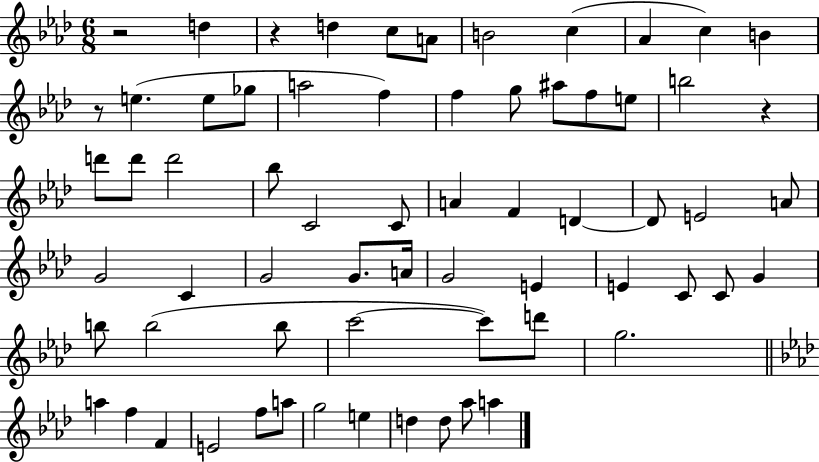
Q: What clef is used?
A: treble